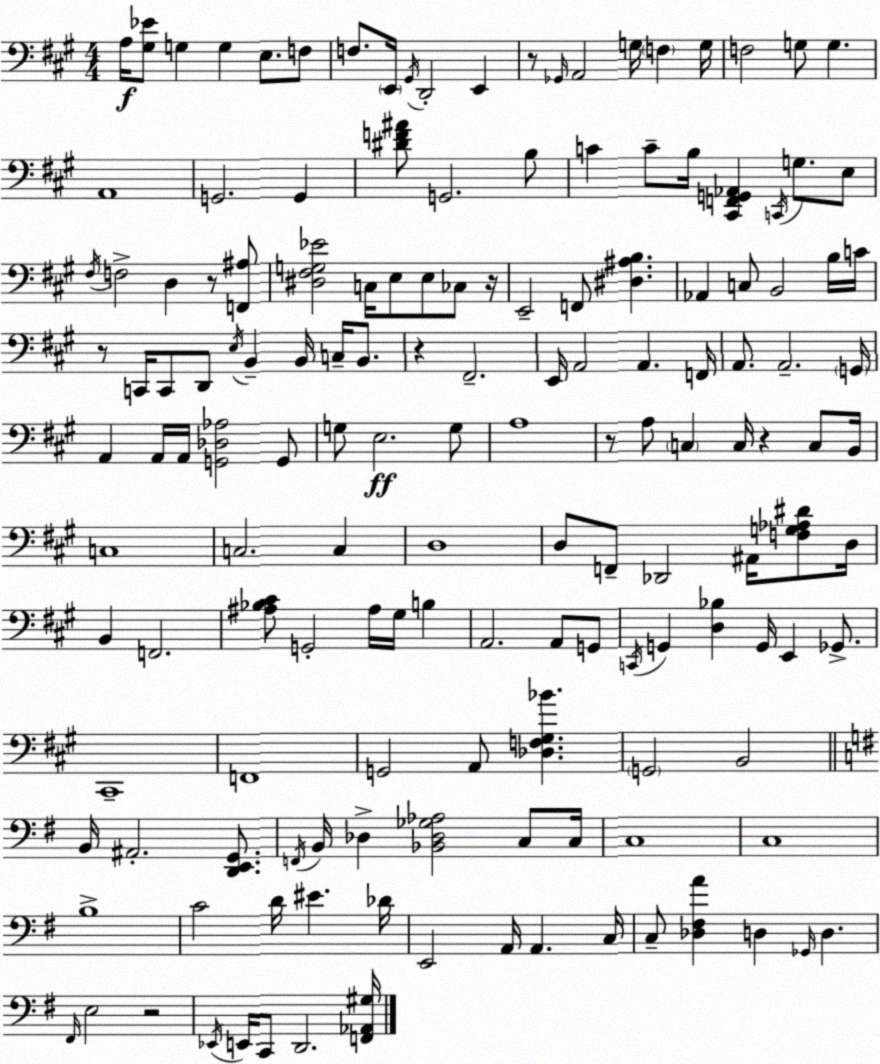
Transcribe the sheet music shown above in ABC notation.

X:1
T:
M:4/4
L:1/8
K:A clef=bass
!f!A,/2 [G,_E] =G,2 =G,2 =E,3/2 =F, | =F,3/2 E,,/2 {/G,,/2} .D,,4 E,,2 | z {_G,,/2} A,,4 =G,/2 =F,2 =G,/2 | =F,4 =G, =G,3 |
A,,8 | =G,,6 =G,,2 | [^D=F^A] =G,,6 B, | =C2 !tenuto!=C B,/2 [^C,,=F,,=G,,_A,,]2 {/=C,,/2} =G,3/2 E, |
{/F,/2} !accent!=F,4 D,2 z [=F,,^A,] | [^D,F,=G,_E]4 =C,/2 =E, =E, _C, z/2 | !tenuto!E,,4 =F,, [^D,^A,B,]3 | _A,,2 =C, B,,4 B,/2 =C/2 |
z =C,,/2 =C,, D,, {/E,/2} !tenuto!B,,2 B,,/2 !tenuto!=C,/2 B,,3/2 | z2 !tenuto!F,,6 | E,,/2 A,,4 A,,3 =F,,/2 | A,,3/2 !tenuto!A,,6 =G,,/2 |
A,,2 A,,/2 A,,/2 [=G,,_D,_A,]4 =G,, | =G, !ff!E,6 =G, | A,8 | z A, =C,2 =C,/2 z2 =C, B,,/2 |
=C,8 | =C,6 =C,2 | D,8 | D, !tenuto!=F,, _D,,4 ^A,,/2 [=F,=G,_A,^D] =D,/2 |
B,,2 =F,,6 | [^A,_B,C] .=G,,4 ^A,/2 ^G,/2 =B,2 | A,,6 A,, =G,, | {/=C,,/2} =G,,2 [D,_B,]2 =G,,/2 E,,2 !accent!_G,,3/2 |
!tenuto!C,,8 | =F,,8 | =G,,4 A,, [_D,=F,^G,_B]3 | =G,,4 B,,4 ||
K:G clef=bass
B,,/2 .^A,,6 [D,,E,,G,,]3/2 | {/=F,,/2} B,,/2 !accent!_D,2 [_B,,_D,_G,_A,]4 C, C,/2 | C,8 | C,8 |
!accent!B,8 | C4 D/2 ^E3 _D/2 | E,,4 A,,/2 A,,3 C,/2 | !tenuto!C, [_D,F,A]2 =D,2 {_G,,/2} =D,3 |
{F,,/2} E,4 z4 | {/_E,,/2} =E,,/2 C,, D,,6 [=F,,_A,,^G,]/2 |]